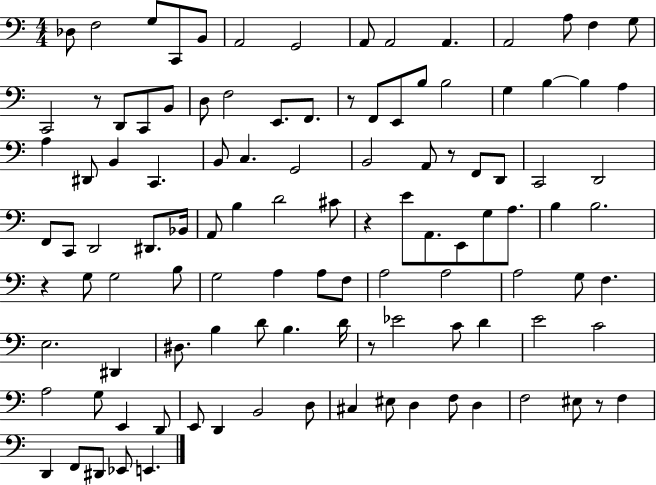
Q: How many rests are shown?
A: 7